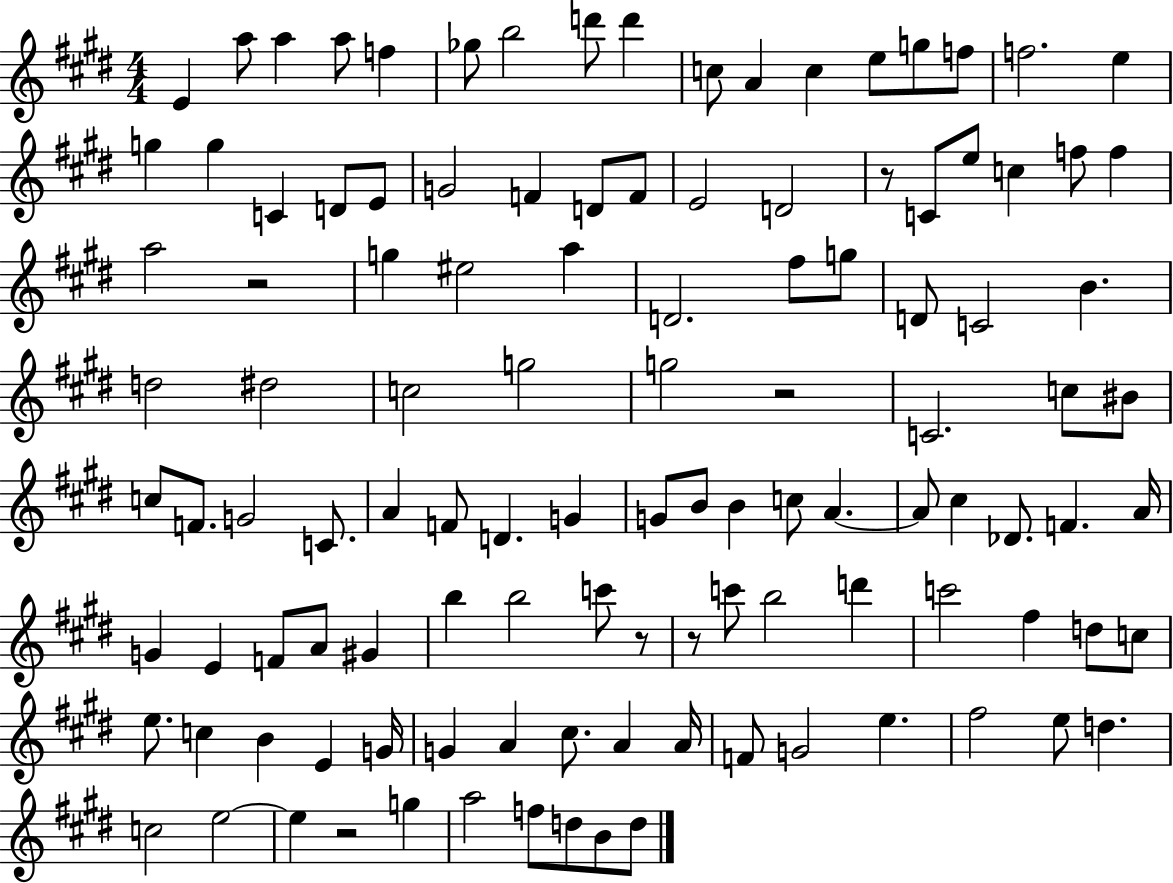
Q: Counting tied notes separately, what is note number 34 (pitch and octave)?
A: A5